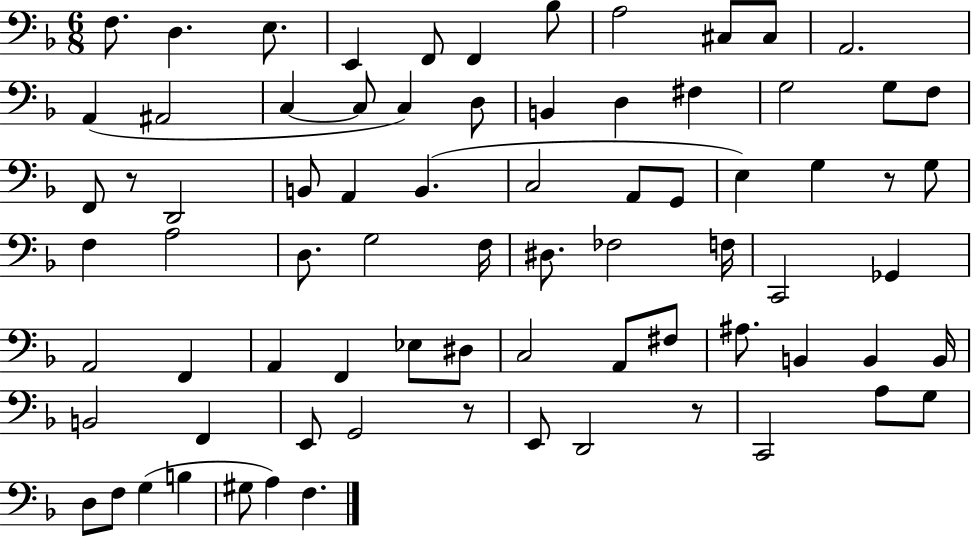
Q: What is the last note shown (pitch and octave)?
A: F3